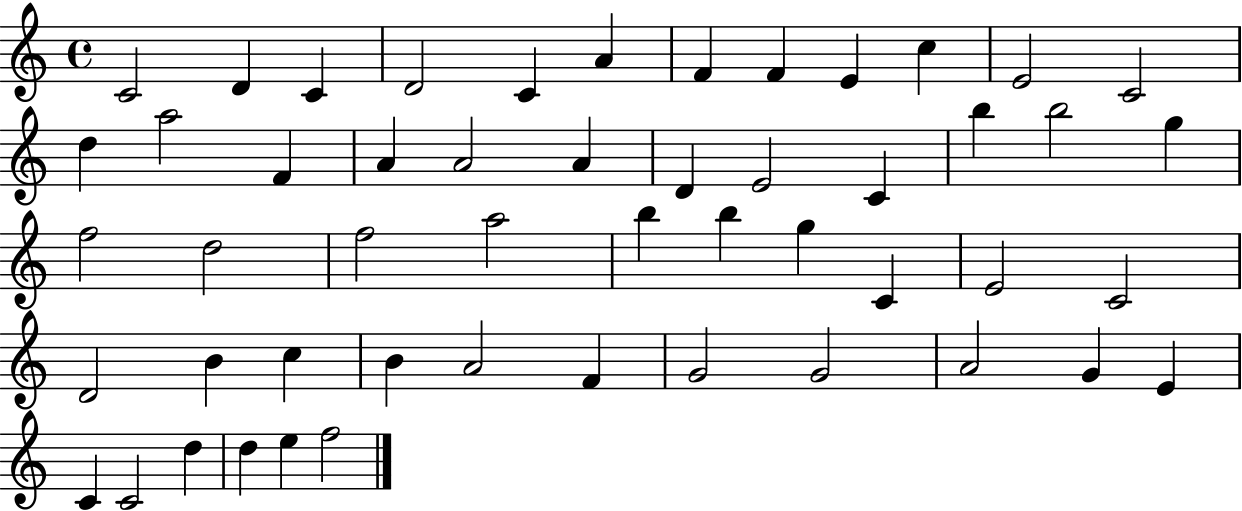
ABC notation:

X:1
T:
M:C
L:1/8
K:C
C4 D2 C2 | D4 C2 A2 | F2 F2 E2 c2 | E4 C4 |
d2 a4 F2 | A2 A4 A2 | D2 E4 C2 | b2 b4 g2 |
f4 d4 | f4 a4 | b2 b2 g2 C2 | E4 C4 |
D4 B2 c2 | B2 A4 F2 | G4 G4 | A4 G2 E2 |
C2 C4 d2 | d2 e2 f4 |]